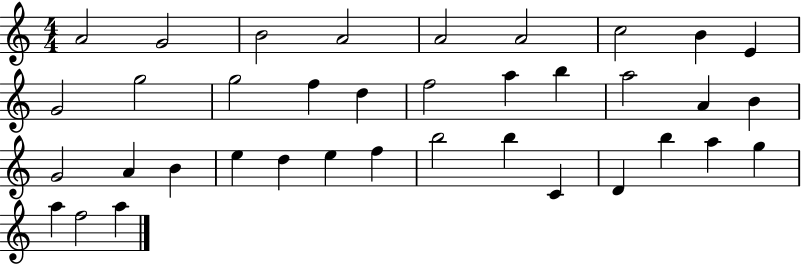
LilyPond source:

{
  \clef treble
  \numericTimeSignature
  \time 4/4
  \key c \major
  a'2 g'2 | b'2 a'2 | a'2 a'2 | c''2 b'4 e'4 | \break g'2 g''2 | g''2 f''4 d''4 | f''2 a''4 b''4 | a''2 a'4 b'4 | \break g'2 a'4 b'4 | e''4 d''4 e''4 f''4 | b''2 b''4 c'4 | d'4 b''4 a''4 g''4 | \break a''4 f''2 a''4 | \bar "|."
}